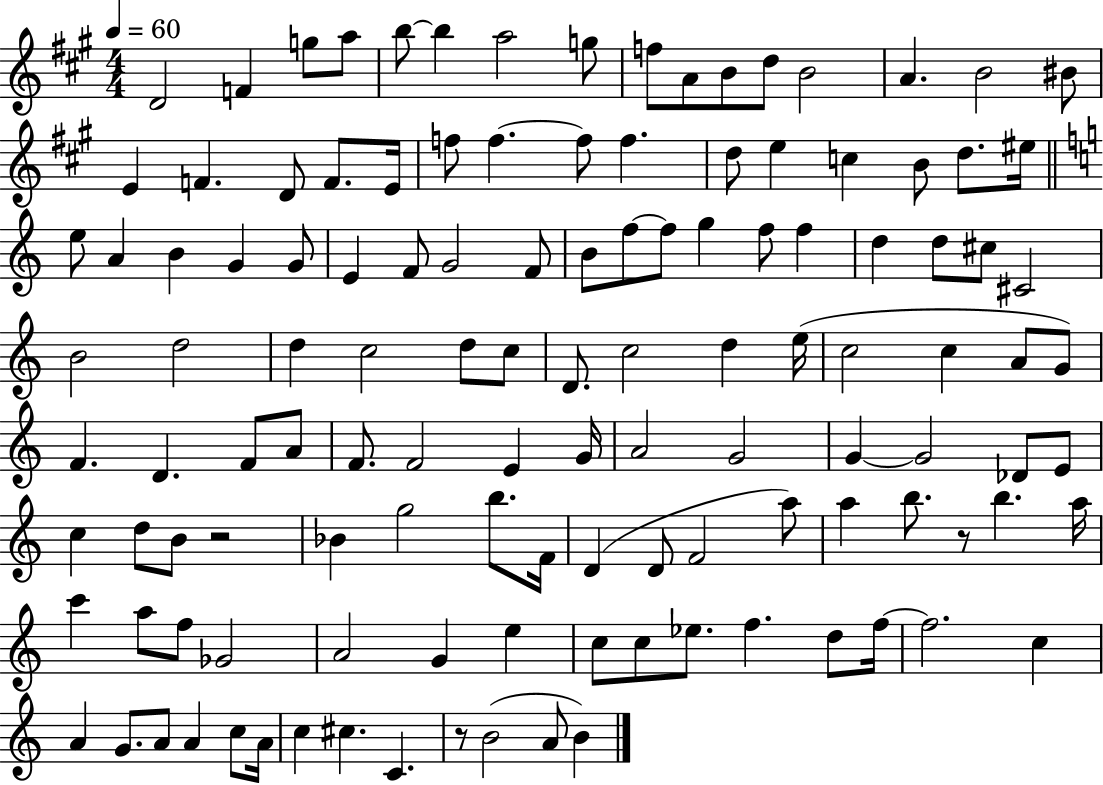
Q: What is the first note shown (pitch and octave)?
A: D4